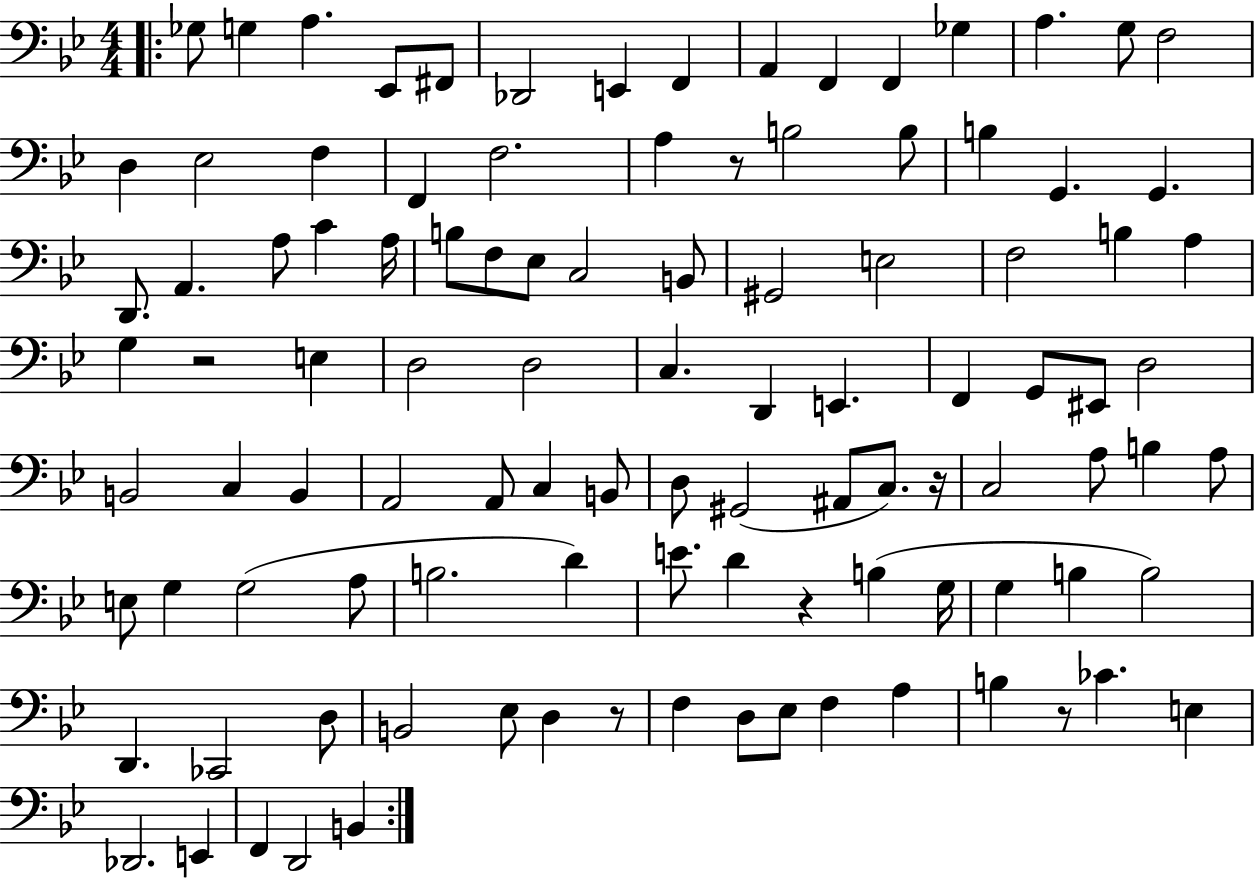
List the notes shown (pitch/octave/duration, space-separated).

Gb3/e G3/q A3/q. Eb2/e F#2/e Db2/h E2/q F2/q A2/q F2/q F2/q Gb3/q A3/q. G3/e F3/h D3/q Eb3/h F3/q F2/q F3/h. A3/q R/e B3/h B3/e B3/q G2/q. G2/q. D2/e. A2/q. A3/e C4/q A3/s B3/e F3/e Eb3/e C3/h B2/e G#2/h E3/h F3/h B3/q A3/q G3/q R/h E3/q D3/h D3/h C3/q. D2/q E2/q. F2/q G2/e E#2/e D3/h B2/h C3/q B2/q A2/h A2/e C3/q B2/e D3/e G#2/h A#2/e C3/e. R/s C3/h A3/e B3/q A3/e E3/e G3/q G3/h A3/e B3/h. D4/q E4/e. D4/q R/q B3/q G3/s G3/q B3/q B3/h D2/q. Cb2/h D3/e B2/h Eb3/e D3/q R/e F3/q D3/e Eb3/e F3/q A3/q B3/q R/e Cb4/q. E3/q Db2/h. E2/q F2/q D2/h B2/q